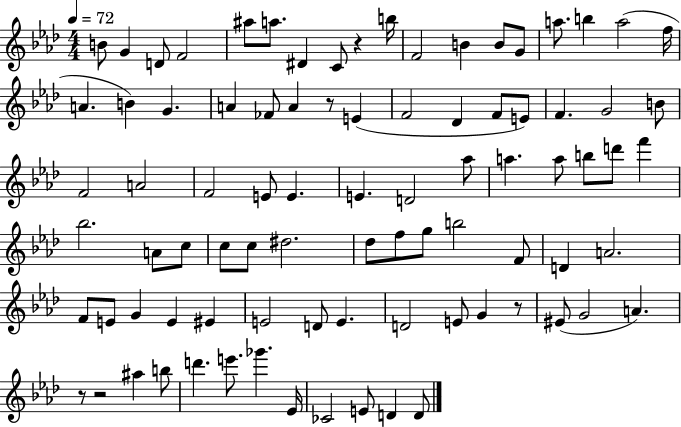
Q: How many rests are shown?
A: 5